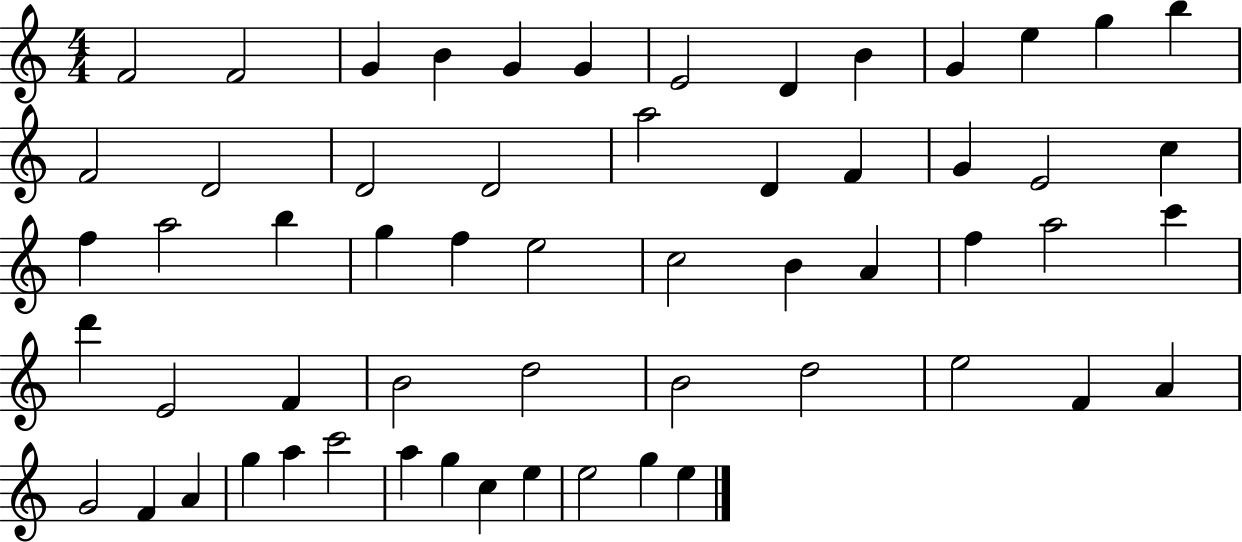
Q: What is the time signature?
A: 4/4